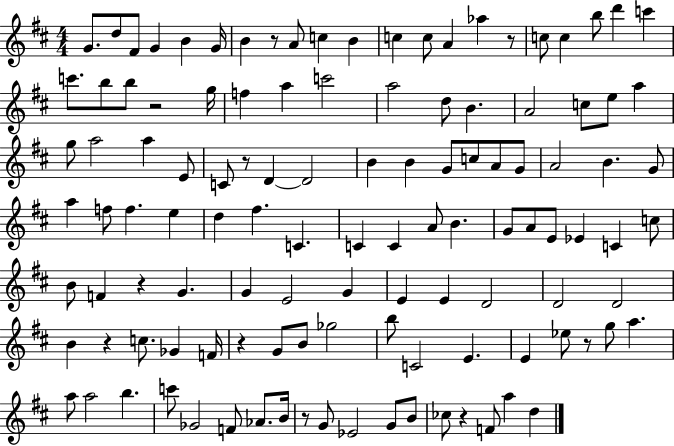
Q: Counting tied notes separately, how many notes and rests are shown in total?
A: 117